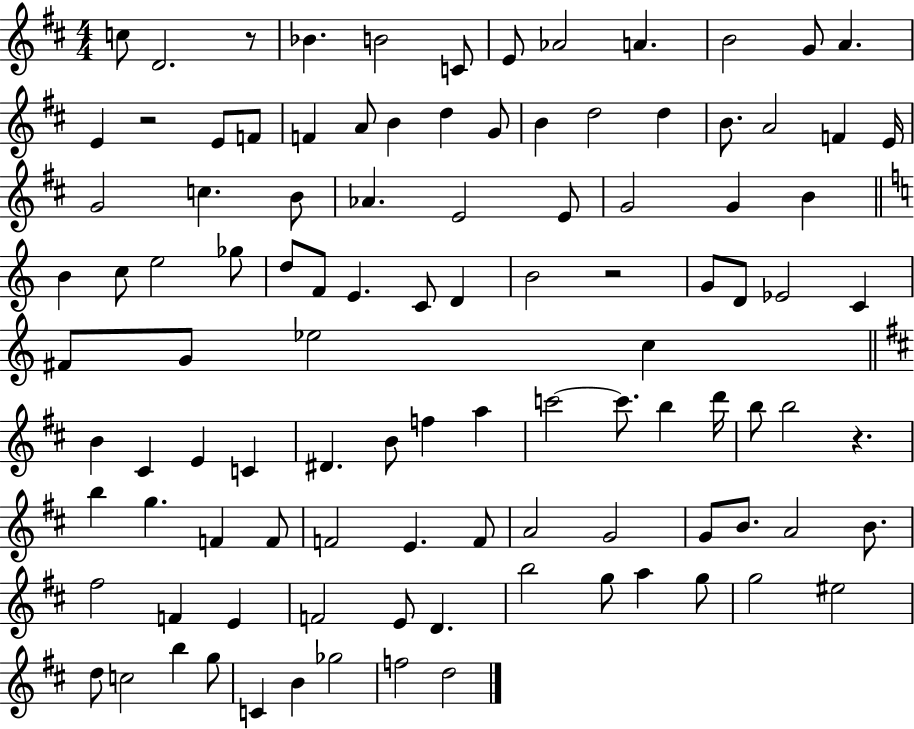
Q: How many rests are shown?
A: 4